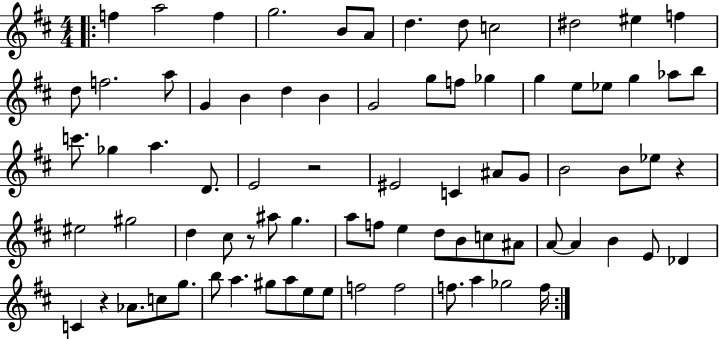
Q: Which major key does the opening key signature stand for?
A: D major